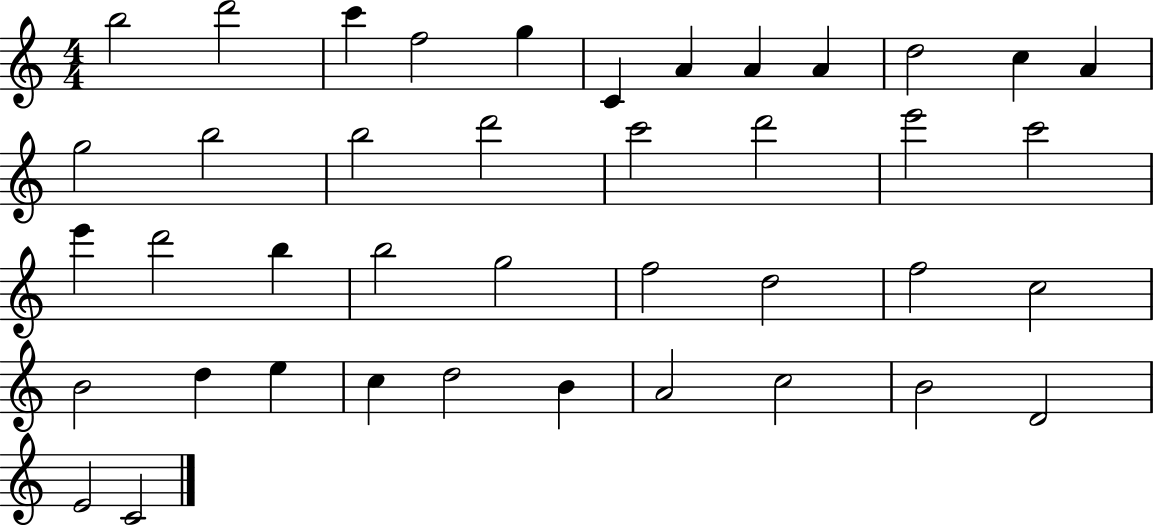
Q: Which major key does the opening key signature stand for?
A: C major